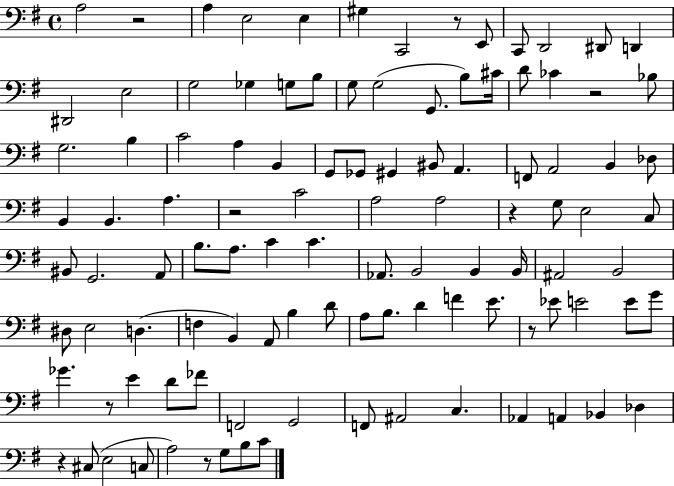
{
  \clef bass
  \time 4/4
  \defaultTimeSignature
  \key g \major
  a2 r2 | a4 e2 e4 | gis4 c,2 r8 e,8 | c,8 d,2 dis,8 d,4 | \break dis,2 e2 | g2 ges4 g8 b8 | g8 g2( g,8. b8) cis'16 | d'8 ces'4 r2 bes8 | \break g2. b4 | c'2 a4 b,4 | g,8 ges,8 gis,4 bis,8 a,4. | f,8 a,2 b,4 des8 | \break b,4 b,4. a4. | r2 c'2 | a2 a2 | r4 g8 e2 c8 | \break bis,8 g,2. a,8 | b8. a8. c'4 c'4. | aes,8. b,2 b,4 b,16 | ais,2 b,2 | \break dis8 e2 d4.( | f4 b,4) a,8 b4 d'8 | a8 b8. d'4 f'4 e'8. | r8 ees'8 e'2 e'8 g'8 | \break ges'4. r8 e'4 d'8 fes'8 | f,2 g,2 | f,8 ais,2 c4. | aes,4 a,4 bes,4 des4 | \break r4 cis8( e2 c8 | a2) r8 g8 b8 c'8 | \bar "|."
}